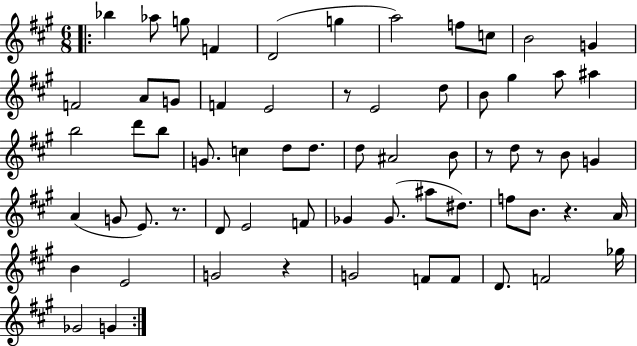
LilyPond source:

{
  \clef treble
  \numericTimeSignature
  \time 6/8
  \key a \major
  \repeat volta 2 { \bar ".|:" bes''4 aes''8 g''8 f'4 | d'2( g''4 | a''2) f''8 c''8 | b'2 g'4 | \break f'2 a'8 g'8 | f'4 e'2 | r8 e'2 d''8 | b'8 gis''4 a''8 ais''4 | \break b''2 d'''8 b''8 | g'8. c''4 d''8 d''8. | d''8 ais'2 b'8 | r8 d''8 r8 b'8 g'4 | \break a'4( g'8 e'8.) r8. | d'8 e'2 f'8 | ges'4 ges'8.( ais''8 dis''8.) | f''8 b'8. r4. a'16 | \break b'4 e'2 | g'2 r4 | g'2 f'8 f'8 | d'8. f'2 ges''16 | \break ges'2 g'4 | }
}